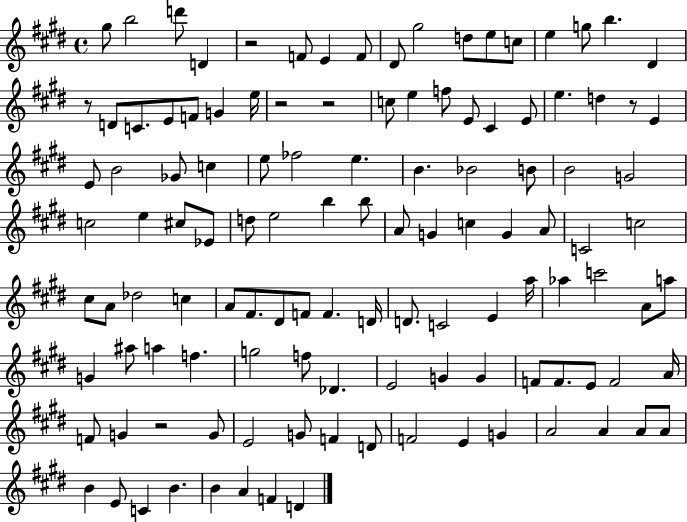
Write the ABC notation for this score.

X:1
T:
M:C
L:1/8
K:E
g b4 =d' =D2 | z4 =F E2 =F | D g4 =d e =c | e2 =g b3 D2 |
z =D =C3/2 E =F =G2 e/2 | z4 z4 | =c e2 =f E ^C2 E | e3 =d2 z E2 |
E B4 _G =c2 | e _f4 e3 | B3 _B4 =B | B4 =G4 |
=c4 e2 ^c _E | =d e4 b2 b | A =G2 =c2 =G2 A | =C4 =c4 |
c A _d4 =c2 | A F3/2 D =F =F3 =D/2 | =D3/2 =C4 E2 a/2 | _a2 =c'4 =A =a |
=G2 ^a =a2 =f3 | =g4 =f _D3 | E4 =G2 =G2 | =F =F3/2 E =F4 A/2 |
=F =G2 z4 =G | E4 =G =F2 =D | =F4 E2 =G2 | A4 A2 A A |
B2 E =C2 B3 | B2 A2 =F2 =D2 |]